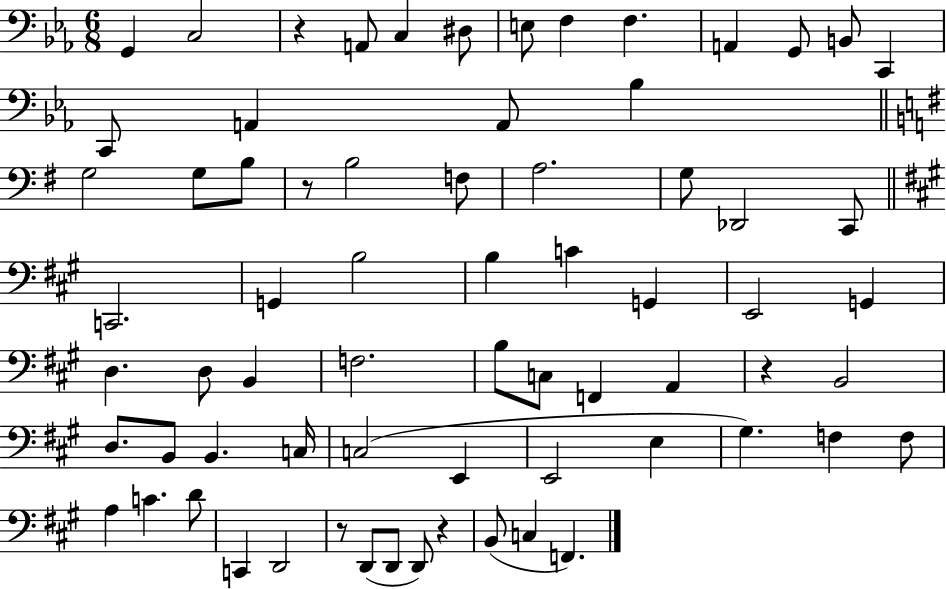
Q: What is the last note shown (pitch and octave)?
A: F2